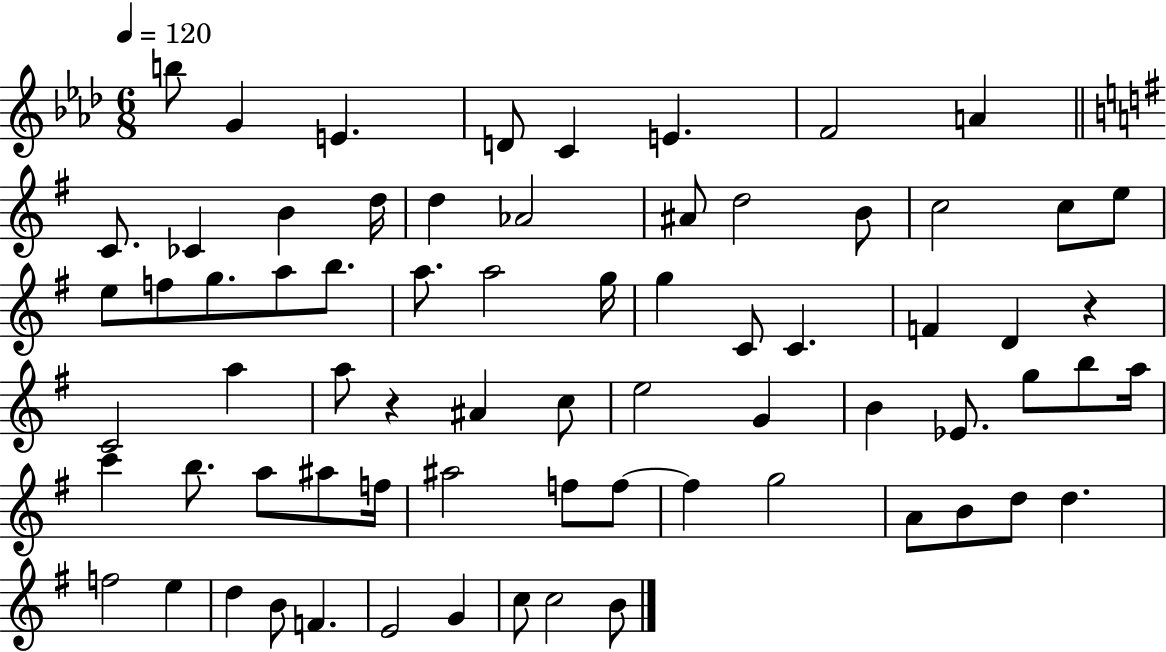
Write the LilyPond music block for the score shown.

{
  \clef treble
  \numericTimeSignature
  \time 6/8
  \key aes \major
  \tempo 4 = 120
  b''8 g'4 e'4. | d'8 c'4 e'4. | f'2 a'4 | \bar "||" \break \key g \major c'8. ces'4 b'4 d''16 | d''4 aes'2 | ais'8 d''2 b'8 | c''2 c''8 e''8 | \break e''8 f''8 g''8. a''8 b''8. | a''8. a''2 g''16 | g''4 c'8 c'4. | f'4 d'4 r4 | \break c'2 a''4 | a''8 r4 ais'4 c''8 | e''2 g'4 | b'4 ees'8. g''8 b''8 a''16 | \break c'''4 b''8. a''8 ais''8 f''16 | ais''2 f''8 f''8~ | f''4 g''2 | a'8 b'8 d''8 d''4. | \break f''2 e''4 | d''4 b'8 f'4. | e'2 g'4 | c''8 c''2 b'8 | \break \bar "|."
}